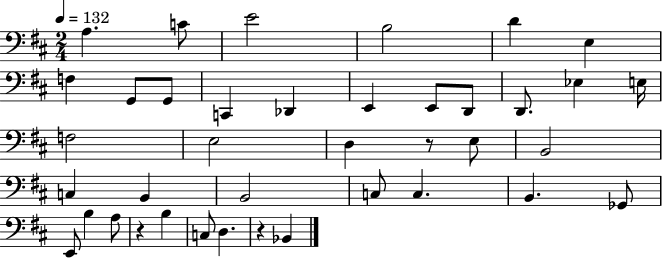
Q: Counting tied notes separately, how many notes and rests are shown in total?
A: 39